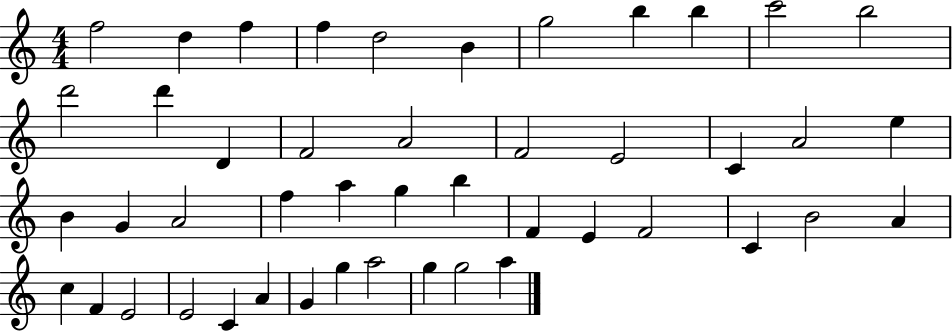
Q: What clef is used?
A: treble